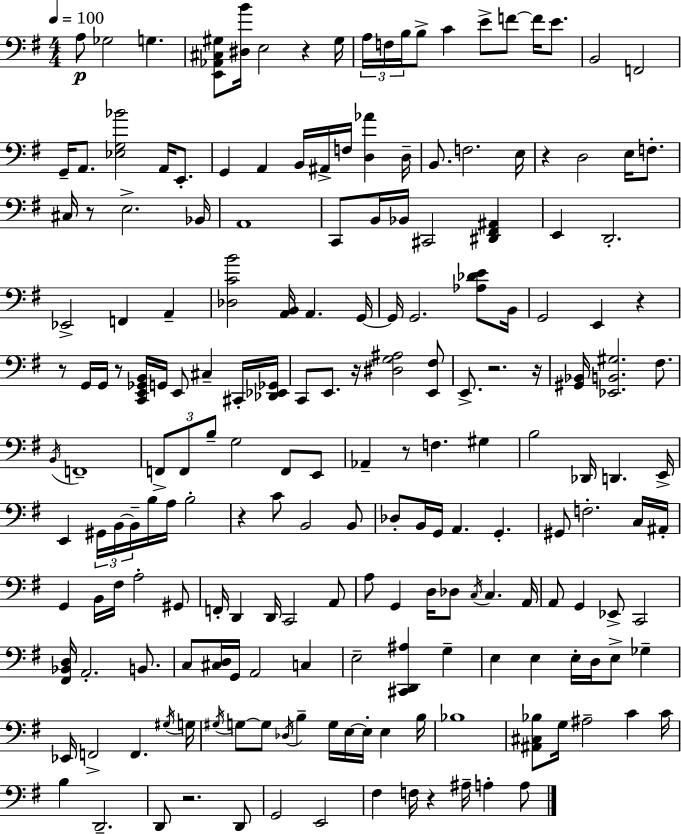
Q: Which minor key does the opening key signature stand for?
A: E minor